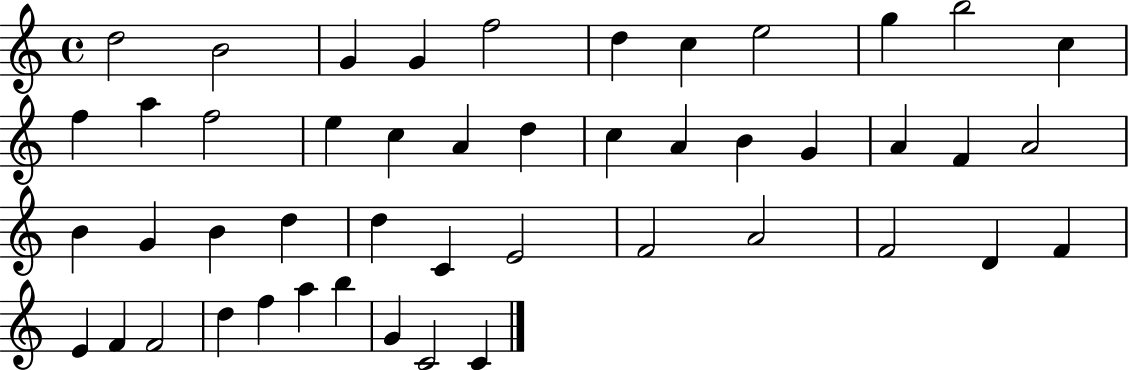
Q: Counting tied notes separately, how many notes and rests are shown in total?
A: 47